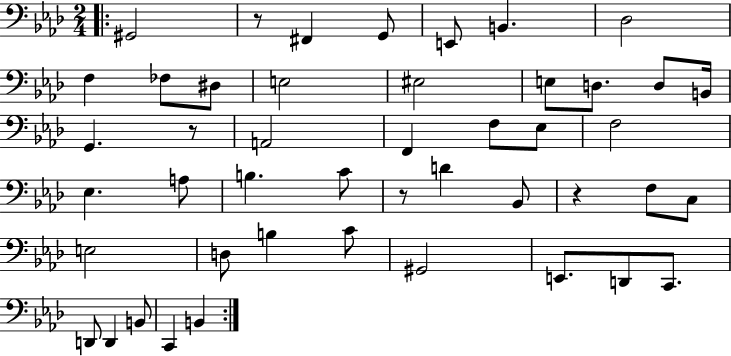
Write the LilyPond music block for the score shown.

{
  \clef bass
  \numericTimeSignature
  \time 2/4
  \key aes \major
  \repeat volta 2 { \bar ".|:" gis,2 | r8 fis,4 g,8 | e,8 b,4. | des2 | \break f4 fes8 dis8 | e2 | eis2 | e8 d8. d8 b,16 | \break g,4. r8 | a,2 | f,4 f8 ees8 | f2 | \break ees4. a8 | b4. c'8 | r8 d'4 bes,8 | r4 f8 c8 | \break e2 | d8 b4 c'8 | gis,2 | e,8. d,8 c,8. | \break d,8 d,4 b,8 | c,4 b,4 | }
}